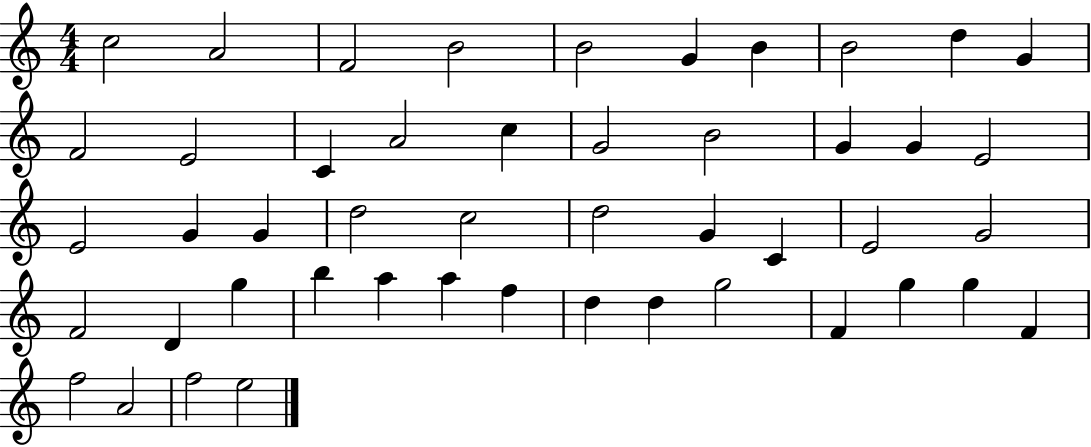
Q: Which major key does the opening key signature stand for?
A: C major